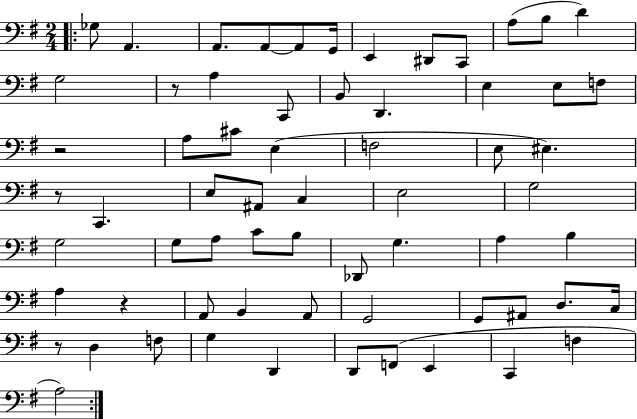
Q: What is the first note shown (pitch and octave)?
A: Gb3